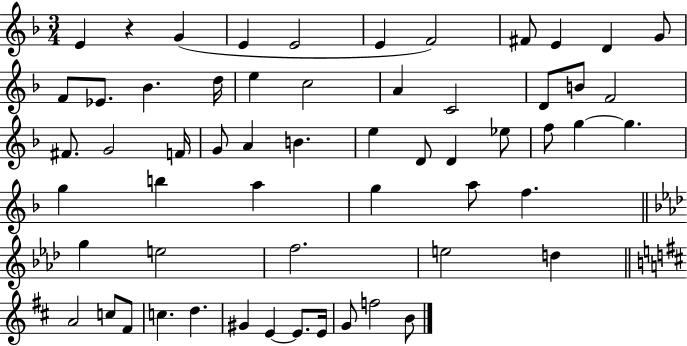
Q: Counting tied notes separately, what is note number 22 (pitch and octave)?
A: F#4